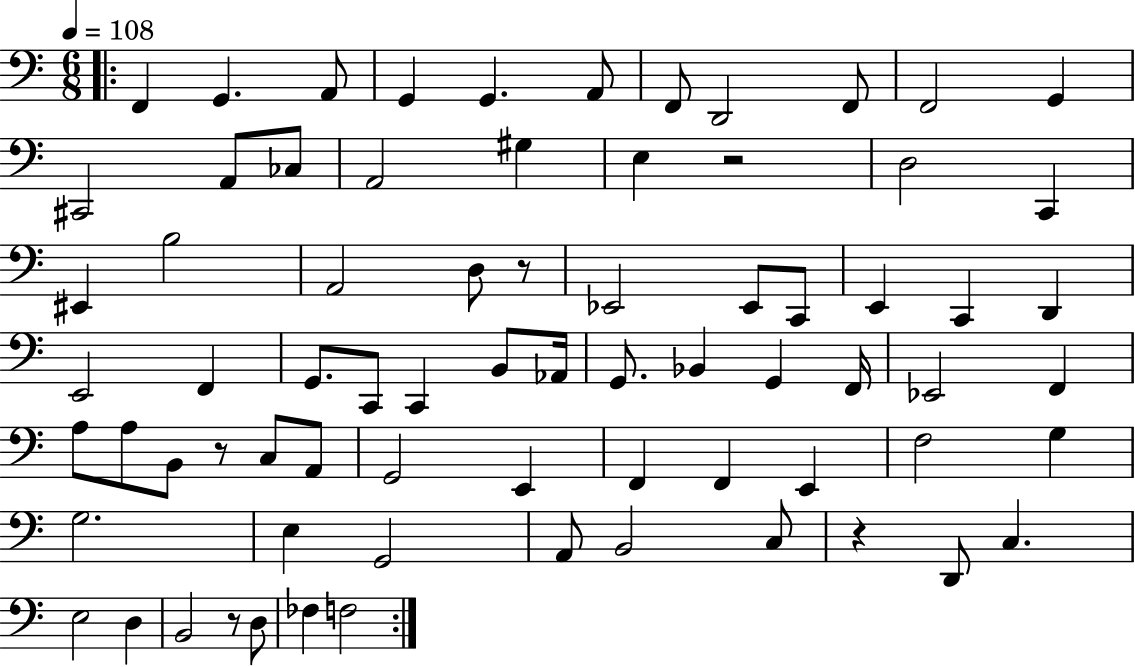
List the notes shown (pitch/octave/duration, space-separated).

F2/q G2/q. A2/e G2/q G2/q. A2/e F2/e D2/h F2/e F2/h G2/q C#2/h A2/e Cb3/e A2/h G#3/q E3/q R/h D3/h C2/q E#2/q B3/h A2/h D3/e R/e Eb2/h Eb2/e C2/e E2/q C2/q D2/q E2/h F2/q G2/e. C2/e C2/q B2/e Ab2/s G2/e. Bb2/q G2/q F2/s Eb2/h F2/q A3/e A3/e B2/e R/e C3/e A2/e G2/h E2/q F2/q F2/q E2/q F3/h G3/q G3/h. E3/q G2/h A2/e B2/h C3/e R/q D2/e C3/q. E3/h D3/q B2/h R/e D3/e Fb3/q F3/h